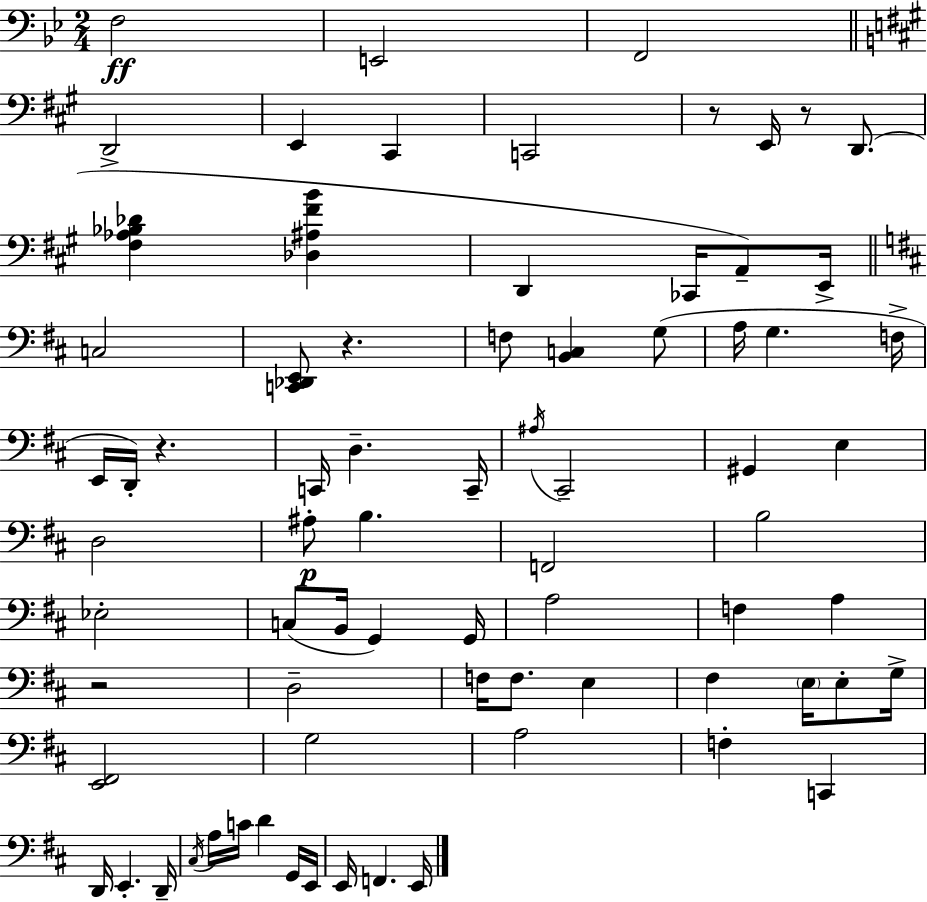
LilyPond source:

{
  \clef bass
  \numericTimeSignature
  \time 2/4
  \key g \minor
  f2\ff | e,2 | f,2 | \bar "||" \break \key a \major d,2-> | e,4 cis,4 | c,2 | r8 e,16 r8 d,8.( | \break <fis aes bes des'>4 <des ais fis' b'>4 | d,4 ces,16 a,8--) e,16-> | \bar "||" \break \key b \minor c2 | <c, des, e,>8 r4. | f8 <b, c>4 g8( | a16 g4. f16-> | \break e,16 d,16-.) r4. | c,16 d4.-- c,16-- | \acciaccatura { ais16 } cis,2-- | gis,4 e4 | \break d2 | ais8-.\p b4. | f,2 | b2 | \break ees2-. | c8( b,16 g,4) g,16 | a2 | f4 a4 | \break r2 | d2-- | f16 f8. e4 | fis4 \parenthesize e16 e8-. g16-> | \break <e, fis,>2 | g2 | a2 | f4-. c,4 | \break d,16 e,4.-. d,16-- | \acciaccatura { cis16 } a16 c'16 d'4 g,16 e,16 | e,16 f,4. e,16 | \bar "|."
}